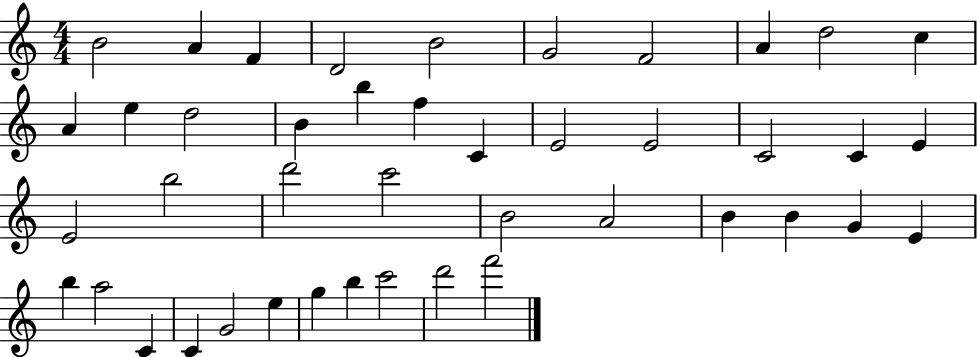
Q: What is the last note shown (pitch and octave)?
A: F6